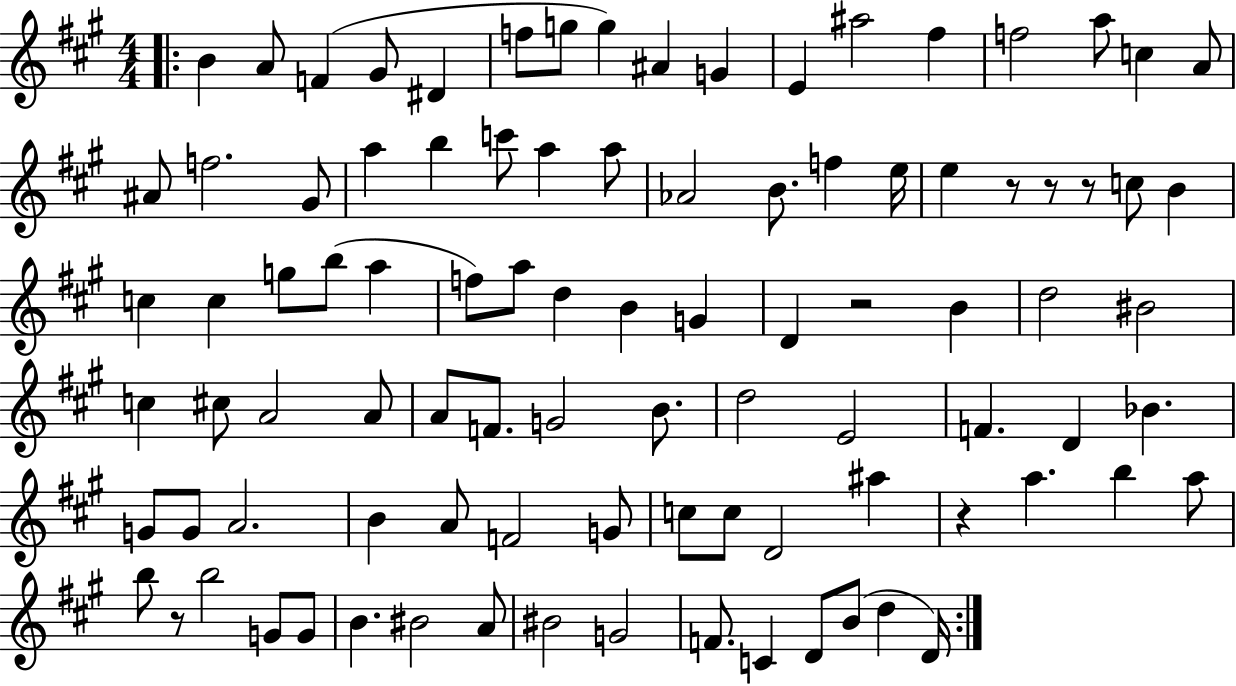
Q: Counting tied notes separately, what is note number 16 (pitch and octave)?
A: C5